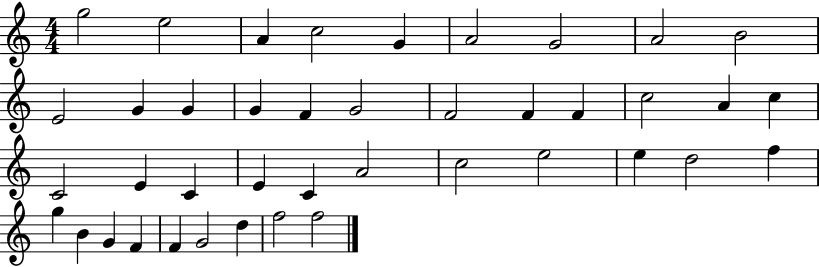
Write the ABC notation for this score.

X:1
T:
M:4/4
L:1/8
K:C
g4 e4 | A2 c4 G2 | A4 G4 | A4 B4 |
E4 G2 G2 | G2 F2 G4 | F4 F2 F2 | c4 A2 c2 |
C4 E2 C2 | E2 C2 A4 | c4 e4 | e2 d4 f2 |
g2 B2 G2 F2 | F2 G4 d2 | f4 f4 |]